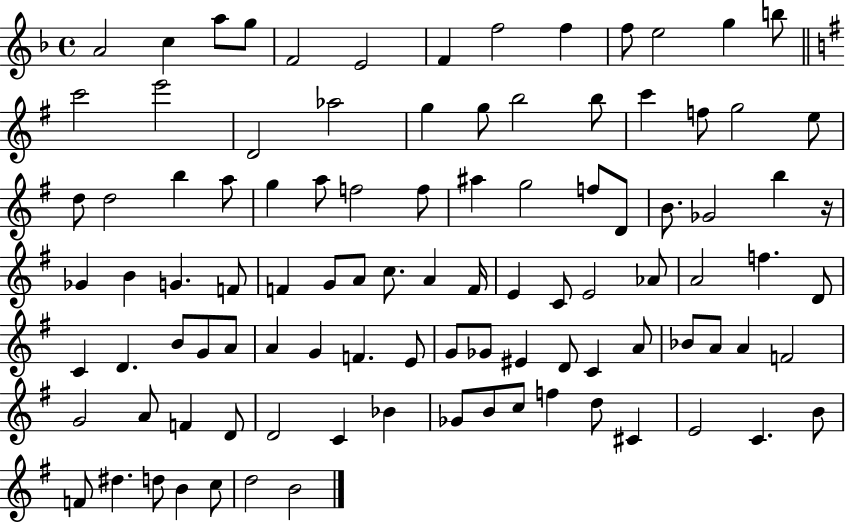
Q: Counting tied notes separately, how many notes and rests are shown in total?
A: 100